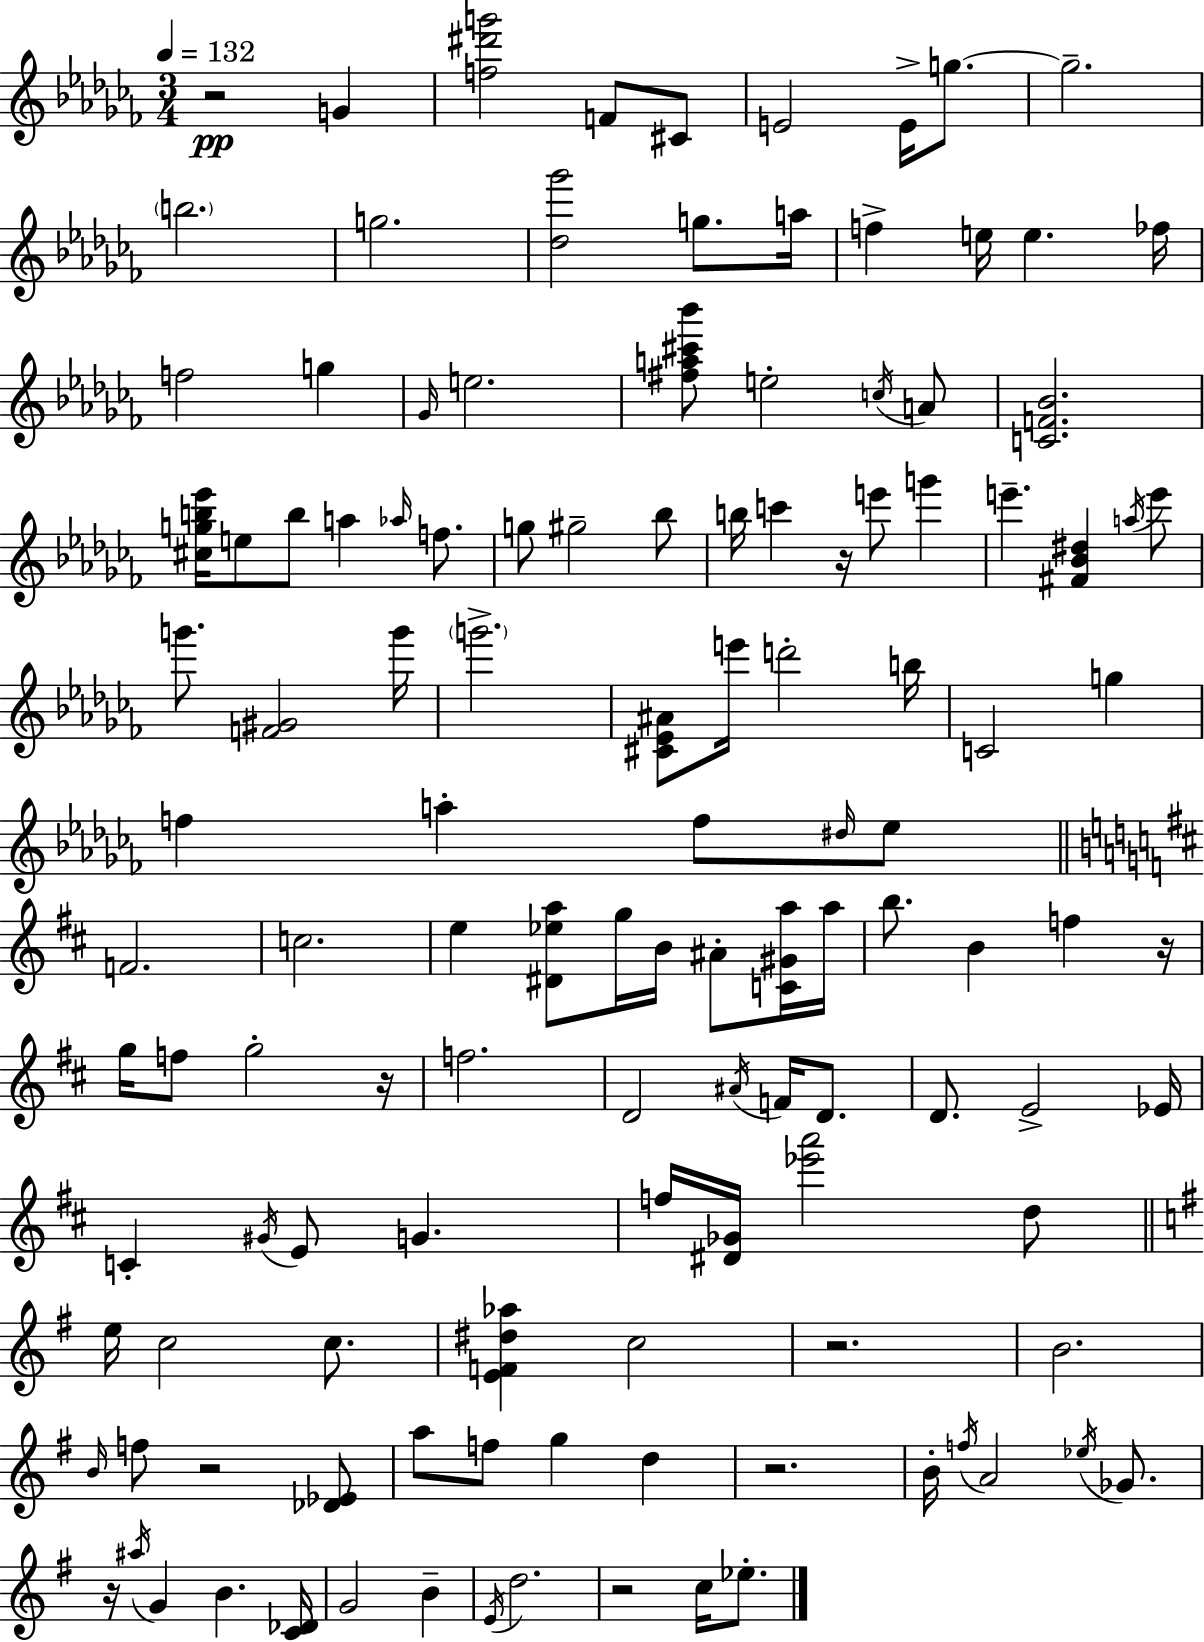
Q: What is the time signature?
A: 3/4